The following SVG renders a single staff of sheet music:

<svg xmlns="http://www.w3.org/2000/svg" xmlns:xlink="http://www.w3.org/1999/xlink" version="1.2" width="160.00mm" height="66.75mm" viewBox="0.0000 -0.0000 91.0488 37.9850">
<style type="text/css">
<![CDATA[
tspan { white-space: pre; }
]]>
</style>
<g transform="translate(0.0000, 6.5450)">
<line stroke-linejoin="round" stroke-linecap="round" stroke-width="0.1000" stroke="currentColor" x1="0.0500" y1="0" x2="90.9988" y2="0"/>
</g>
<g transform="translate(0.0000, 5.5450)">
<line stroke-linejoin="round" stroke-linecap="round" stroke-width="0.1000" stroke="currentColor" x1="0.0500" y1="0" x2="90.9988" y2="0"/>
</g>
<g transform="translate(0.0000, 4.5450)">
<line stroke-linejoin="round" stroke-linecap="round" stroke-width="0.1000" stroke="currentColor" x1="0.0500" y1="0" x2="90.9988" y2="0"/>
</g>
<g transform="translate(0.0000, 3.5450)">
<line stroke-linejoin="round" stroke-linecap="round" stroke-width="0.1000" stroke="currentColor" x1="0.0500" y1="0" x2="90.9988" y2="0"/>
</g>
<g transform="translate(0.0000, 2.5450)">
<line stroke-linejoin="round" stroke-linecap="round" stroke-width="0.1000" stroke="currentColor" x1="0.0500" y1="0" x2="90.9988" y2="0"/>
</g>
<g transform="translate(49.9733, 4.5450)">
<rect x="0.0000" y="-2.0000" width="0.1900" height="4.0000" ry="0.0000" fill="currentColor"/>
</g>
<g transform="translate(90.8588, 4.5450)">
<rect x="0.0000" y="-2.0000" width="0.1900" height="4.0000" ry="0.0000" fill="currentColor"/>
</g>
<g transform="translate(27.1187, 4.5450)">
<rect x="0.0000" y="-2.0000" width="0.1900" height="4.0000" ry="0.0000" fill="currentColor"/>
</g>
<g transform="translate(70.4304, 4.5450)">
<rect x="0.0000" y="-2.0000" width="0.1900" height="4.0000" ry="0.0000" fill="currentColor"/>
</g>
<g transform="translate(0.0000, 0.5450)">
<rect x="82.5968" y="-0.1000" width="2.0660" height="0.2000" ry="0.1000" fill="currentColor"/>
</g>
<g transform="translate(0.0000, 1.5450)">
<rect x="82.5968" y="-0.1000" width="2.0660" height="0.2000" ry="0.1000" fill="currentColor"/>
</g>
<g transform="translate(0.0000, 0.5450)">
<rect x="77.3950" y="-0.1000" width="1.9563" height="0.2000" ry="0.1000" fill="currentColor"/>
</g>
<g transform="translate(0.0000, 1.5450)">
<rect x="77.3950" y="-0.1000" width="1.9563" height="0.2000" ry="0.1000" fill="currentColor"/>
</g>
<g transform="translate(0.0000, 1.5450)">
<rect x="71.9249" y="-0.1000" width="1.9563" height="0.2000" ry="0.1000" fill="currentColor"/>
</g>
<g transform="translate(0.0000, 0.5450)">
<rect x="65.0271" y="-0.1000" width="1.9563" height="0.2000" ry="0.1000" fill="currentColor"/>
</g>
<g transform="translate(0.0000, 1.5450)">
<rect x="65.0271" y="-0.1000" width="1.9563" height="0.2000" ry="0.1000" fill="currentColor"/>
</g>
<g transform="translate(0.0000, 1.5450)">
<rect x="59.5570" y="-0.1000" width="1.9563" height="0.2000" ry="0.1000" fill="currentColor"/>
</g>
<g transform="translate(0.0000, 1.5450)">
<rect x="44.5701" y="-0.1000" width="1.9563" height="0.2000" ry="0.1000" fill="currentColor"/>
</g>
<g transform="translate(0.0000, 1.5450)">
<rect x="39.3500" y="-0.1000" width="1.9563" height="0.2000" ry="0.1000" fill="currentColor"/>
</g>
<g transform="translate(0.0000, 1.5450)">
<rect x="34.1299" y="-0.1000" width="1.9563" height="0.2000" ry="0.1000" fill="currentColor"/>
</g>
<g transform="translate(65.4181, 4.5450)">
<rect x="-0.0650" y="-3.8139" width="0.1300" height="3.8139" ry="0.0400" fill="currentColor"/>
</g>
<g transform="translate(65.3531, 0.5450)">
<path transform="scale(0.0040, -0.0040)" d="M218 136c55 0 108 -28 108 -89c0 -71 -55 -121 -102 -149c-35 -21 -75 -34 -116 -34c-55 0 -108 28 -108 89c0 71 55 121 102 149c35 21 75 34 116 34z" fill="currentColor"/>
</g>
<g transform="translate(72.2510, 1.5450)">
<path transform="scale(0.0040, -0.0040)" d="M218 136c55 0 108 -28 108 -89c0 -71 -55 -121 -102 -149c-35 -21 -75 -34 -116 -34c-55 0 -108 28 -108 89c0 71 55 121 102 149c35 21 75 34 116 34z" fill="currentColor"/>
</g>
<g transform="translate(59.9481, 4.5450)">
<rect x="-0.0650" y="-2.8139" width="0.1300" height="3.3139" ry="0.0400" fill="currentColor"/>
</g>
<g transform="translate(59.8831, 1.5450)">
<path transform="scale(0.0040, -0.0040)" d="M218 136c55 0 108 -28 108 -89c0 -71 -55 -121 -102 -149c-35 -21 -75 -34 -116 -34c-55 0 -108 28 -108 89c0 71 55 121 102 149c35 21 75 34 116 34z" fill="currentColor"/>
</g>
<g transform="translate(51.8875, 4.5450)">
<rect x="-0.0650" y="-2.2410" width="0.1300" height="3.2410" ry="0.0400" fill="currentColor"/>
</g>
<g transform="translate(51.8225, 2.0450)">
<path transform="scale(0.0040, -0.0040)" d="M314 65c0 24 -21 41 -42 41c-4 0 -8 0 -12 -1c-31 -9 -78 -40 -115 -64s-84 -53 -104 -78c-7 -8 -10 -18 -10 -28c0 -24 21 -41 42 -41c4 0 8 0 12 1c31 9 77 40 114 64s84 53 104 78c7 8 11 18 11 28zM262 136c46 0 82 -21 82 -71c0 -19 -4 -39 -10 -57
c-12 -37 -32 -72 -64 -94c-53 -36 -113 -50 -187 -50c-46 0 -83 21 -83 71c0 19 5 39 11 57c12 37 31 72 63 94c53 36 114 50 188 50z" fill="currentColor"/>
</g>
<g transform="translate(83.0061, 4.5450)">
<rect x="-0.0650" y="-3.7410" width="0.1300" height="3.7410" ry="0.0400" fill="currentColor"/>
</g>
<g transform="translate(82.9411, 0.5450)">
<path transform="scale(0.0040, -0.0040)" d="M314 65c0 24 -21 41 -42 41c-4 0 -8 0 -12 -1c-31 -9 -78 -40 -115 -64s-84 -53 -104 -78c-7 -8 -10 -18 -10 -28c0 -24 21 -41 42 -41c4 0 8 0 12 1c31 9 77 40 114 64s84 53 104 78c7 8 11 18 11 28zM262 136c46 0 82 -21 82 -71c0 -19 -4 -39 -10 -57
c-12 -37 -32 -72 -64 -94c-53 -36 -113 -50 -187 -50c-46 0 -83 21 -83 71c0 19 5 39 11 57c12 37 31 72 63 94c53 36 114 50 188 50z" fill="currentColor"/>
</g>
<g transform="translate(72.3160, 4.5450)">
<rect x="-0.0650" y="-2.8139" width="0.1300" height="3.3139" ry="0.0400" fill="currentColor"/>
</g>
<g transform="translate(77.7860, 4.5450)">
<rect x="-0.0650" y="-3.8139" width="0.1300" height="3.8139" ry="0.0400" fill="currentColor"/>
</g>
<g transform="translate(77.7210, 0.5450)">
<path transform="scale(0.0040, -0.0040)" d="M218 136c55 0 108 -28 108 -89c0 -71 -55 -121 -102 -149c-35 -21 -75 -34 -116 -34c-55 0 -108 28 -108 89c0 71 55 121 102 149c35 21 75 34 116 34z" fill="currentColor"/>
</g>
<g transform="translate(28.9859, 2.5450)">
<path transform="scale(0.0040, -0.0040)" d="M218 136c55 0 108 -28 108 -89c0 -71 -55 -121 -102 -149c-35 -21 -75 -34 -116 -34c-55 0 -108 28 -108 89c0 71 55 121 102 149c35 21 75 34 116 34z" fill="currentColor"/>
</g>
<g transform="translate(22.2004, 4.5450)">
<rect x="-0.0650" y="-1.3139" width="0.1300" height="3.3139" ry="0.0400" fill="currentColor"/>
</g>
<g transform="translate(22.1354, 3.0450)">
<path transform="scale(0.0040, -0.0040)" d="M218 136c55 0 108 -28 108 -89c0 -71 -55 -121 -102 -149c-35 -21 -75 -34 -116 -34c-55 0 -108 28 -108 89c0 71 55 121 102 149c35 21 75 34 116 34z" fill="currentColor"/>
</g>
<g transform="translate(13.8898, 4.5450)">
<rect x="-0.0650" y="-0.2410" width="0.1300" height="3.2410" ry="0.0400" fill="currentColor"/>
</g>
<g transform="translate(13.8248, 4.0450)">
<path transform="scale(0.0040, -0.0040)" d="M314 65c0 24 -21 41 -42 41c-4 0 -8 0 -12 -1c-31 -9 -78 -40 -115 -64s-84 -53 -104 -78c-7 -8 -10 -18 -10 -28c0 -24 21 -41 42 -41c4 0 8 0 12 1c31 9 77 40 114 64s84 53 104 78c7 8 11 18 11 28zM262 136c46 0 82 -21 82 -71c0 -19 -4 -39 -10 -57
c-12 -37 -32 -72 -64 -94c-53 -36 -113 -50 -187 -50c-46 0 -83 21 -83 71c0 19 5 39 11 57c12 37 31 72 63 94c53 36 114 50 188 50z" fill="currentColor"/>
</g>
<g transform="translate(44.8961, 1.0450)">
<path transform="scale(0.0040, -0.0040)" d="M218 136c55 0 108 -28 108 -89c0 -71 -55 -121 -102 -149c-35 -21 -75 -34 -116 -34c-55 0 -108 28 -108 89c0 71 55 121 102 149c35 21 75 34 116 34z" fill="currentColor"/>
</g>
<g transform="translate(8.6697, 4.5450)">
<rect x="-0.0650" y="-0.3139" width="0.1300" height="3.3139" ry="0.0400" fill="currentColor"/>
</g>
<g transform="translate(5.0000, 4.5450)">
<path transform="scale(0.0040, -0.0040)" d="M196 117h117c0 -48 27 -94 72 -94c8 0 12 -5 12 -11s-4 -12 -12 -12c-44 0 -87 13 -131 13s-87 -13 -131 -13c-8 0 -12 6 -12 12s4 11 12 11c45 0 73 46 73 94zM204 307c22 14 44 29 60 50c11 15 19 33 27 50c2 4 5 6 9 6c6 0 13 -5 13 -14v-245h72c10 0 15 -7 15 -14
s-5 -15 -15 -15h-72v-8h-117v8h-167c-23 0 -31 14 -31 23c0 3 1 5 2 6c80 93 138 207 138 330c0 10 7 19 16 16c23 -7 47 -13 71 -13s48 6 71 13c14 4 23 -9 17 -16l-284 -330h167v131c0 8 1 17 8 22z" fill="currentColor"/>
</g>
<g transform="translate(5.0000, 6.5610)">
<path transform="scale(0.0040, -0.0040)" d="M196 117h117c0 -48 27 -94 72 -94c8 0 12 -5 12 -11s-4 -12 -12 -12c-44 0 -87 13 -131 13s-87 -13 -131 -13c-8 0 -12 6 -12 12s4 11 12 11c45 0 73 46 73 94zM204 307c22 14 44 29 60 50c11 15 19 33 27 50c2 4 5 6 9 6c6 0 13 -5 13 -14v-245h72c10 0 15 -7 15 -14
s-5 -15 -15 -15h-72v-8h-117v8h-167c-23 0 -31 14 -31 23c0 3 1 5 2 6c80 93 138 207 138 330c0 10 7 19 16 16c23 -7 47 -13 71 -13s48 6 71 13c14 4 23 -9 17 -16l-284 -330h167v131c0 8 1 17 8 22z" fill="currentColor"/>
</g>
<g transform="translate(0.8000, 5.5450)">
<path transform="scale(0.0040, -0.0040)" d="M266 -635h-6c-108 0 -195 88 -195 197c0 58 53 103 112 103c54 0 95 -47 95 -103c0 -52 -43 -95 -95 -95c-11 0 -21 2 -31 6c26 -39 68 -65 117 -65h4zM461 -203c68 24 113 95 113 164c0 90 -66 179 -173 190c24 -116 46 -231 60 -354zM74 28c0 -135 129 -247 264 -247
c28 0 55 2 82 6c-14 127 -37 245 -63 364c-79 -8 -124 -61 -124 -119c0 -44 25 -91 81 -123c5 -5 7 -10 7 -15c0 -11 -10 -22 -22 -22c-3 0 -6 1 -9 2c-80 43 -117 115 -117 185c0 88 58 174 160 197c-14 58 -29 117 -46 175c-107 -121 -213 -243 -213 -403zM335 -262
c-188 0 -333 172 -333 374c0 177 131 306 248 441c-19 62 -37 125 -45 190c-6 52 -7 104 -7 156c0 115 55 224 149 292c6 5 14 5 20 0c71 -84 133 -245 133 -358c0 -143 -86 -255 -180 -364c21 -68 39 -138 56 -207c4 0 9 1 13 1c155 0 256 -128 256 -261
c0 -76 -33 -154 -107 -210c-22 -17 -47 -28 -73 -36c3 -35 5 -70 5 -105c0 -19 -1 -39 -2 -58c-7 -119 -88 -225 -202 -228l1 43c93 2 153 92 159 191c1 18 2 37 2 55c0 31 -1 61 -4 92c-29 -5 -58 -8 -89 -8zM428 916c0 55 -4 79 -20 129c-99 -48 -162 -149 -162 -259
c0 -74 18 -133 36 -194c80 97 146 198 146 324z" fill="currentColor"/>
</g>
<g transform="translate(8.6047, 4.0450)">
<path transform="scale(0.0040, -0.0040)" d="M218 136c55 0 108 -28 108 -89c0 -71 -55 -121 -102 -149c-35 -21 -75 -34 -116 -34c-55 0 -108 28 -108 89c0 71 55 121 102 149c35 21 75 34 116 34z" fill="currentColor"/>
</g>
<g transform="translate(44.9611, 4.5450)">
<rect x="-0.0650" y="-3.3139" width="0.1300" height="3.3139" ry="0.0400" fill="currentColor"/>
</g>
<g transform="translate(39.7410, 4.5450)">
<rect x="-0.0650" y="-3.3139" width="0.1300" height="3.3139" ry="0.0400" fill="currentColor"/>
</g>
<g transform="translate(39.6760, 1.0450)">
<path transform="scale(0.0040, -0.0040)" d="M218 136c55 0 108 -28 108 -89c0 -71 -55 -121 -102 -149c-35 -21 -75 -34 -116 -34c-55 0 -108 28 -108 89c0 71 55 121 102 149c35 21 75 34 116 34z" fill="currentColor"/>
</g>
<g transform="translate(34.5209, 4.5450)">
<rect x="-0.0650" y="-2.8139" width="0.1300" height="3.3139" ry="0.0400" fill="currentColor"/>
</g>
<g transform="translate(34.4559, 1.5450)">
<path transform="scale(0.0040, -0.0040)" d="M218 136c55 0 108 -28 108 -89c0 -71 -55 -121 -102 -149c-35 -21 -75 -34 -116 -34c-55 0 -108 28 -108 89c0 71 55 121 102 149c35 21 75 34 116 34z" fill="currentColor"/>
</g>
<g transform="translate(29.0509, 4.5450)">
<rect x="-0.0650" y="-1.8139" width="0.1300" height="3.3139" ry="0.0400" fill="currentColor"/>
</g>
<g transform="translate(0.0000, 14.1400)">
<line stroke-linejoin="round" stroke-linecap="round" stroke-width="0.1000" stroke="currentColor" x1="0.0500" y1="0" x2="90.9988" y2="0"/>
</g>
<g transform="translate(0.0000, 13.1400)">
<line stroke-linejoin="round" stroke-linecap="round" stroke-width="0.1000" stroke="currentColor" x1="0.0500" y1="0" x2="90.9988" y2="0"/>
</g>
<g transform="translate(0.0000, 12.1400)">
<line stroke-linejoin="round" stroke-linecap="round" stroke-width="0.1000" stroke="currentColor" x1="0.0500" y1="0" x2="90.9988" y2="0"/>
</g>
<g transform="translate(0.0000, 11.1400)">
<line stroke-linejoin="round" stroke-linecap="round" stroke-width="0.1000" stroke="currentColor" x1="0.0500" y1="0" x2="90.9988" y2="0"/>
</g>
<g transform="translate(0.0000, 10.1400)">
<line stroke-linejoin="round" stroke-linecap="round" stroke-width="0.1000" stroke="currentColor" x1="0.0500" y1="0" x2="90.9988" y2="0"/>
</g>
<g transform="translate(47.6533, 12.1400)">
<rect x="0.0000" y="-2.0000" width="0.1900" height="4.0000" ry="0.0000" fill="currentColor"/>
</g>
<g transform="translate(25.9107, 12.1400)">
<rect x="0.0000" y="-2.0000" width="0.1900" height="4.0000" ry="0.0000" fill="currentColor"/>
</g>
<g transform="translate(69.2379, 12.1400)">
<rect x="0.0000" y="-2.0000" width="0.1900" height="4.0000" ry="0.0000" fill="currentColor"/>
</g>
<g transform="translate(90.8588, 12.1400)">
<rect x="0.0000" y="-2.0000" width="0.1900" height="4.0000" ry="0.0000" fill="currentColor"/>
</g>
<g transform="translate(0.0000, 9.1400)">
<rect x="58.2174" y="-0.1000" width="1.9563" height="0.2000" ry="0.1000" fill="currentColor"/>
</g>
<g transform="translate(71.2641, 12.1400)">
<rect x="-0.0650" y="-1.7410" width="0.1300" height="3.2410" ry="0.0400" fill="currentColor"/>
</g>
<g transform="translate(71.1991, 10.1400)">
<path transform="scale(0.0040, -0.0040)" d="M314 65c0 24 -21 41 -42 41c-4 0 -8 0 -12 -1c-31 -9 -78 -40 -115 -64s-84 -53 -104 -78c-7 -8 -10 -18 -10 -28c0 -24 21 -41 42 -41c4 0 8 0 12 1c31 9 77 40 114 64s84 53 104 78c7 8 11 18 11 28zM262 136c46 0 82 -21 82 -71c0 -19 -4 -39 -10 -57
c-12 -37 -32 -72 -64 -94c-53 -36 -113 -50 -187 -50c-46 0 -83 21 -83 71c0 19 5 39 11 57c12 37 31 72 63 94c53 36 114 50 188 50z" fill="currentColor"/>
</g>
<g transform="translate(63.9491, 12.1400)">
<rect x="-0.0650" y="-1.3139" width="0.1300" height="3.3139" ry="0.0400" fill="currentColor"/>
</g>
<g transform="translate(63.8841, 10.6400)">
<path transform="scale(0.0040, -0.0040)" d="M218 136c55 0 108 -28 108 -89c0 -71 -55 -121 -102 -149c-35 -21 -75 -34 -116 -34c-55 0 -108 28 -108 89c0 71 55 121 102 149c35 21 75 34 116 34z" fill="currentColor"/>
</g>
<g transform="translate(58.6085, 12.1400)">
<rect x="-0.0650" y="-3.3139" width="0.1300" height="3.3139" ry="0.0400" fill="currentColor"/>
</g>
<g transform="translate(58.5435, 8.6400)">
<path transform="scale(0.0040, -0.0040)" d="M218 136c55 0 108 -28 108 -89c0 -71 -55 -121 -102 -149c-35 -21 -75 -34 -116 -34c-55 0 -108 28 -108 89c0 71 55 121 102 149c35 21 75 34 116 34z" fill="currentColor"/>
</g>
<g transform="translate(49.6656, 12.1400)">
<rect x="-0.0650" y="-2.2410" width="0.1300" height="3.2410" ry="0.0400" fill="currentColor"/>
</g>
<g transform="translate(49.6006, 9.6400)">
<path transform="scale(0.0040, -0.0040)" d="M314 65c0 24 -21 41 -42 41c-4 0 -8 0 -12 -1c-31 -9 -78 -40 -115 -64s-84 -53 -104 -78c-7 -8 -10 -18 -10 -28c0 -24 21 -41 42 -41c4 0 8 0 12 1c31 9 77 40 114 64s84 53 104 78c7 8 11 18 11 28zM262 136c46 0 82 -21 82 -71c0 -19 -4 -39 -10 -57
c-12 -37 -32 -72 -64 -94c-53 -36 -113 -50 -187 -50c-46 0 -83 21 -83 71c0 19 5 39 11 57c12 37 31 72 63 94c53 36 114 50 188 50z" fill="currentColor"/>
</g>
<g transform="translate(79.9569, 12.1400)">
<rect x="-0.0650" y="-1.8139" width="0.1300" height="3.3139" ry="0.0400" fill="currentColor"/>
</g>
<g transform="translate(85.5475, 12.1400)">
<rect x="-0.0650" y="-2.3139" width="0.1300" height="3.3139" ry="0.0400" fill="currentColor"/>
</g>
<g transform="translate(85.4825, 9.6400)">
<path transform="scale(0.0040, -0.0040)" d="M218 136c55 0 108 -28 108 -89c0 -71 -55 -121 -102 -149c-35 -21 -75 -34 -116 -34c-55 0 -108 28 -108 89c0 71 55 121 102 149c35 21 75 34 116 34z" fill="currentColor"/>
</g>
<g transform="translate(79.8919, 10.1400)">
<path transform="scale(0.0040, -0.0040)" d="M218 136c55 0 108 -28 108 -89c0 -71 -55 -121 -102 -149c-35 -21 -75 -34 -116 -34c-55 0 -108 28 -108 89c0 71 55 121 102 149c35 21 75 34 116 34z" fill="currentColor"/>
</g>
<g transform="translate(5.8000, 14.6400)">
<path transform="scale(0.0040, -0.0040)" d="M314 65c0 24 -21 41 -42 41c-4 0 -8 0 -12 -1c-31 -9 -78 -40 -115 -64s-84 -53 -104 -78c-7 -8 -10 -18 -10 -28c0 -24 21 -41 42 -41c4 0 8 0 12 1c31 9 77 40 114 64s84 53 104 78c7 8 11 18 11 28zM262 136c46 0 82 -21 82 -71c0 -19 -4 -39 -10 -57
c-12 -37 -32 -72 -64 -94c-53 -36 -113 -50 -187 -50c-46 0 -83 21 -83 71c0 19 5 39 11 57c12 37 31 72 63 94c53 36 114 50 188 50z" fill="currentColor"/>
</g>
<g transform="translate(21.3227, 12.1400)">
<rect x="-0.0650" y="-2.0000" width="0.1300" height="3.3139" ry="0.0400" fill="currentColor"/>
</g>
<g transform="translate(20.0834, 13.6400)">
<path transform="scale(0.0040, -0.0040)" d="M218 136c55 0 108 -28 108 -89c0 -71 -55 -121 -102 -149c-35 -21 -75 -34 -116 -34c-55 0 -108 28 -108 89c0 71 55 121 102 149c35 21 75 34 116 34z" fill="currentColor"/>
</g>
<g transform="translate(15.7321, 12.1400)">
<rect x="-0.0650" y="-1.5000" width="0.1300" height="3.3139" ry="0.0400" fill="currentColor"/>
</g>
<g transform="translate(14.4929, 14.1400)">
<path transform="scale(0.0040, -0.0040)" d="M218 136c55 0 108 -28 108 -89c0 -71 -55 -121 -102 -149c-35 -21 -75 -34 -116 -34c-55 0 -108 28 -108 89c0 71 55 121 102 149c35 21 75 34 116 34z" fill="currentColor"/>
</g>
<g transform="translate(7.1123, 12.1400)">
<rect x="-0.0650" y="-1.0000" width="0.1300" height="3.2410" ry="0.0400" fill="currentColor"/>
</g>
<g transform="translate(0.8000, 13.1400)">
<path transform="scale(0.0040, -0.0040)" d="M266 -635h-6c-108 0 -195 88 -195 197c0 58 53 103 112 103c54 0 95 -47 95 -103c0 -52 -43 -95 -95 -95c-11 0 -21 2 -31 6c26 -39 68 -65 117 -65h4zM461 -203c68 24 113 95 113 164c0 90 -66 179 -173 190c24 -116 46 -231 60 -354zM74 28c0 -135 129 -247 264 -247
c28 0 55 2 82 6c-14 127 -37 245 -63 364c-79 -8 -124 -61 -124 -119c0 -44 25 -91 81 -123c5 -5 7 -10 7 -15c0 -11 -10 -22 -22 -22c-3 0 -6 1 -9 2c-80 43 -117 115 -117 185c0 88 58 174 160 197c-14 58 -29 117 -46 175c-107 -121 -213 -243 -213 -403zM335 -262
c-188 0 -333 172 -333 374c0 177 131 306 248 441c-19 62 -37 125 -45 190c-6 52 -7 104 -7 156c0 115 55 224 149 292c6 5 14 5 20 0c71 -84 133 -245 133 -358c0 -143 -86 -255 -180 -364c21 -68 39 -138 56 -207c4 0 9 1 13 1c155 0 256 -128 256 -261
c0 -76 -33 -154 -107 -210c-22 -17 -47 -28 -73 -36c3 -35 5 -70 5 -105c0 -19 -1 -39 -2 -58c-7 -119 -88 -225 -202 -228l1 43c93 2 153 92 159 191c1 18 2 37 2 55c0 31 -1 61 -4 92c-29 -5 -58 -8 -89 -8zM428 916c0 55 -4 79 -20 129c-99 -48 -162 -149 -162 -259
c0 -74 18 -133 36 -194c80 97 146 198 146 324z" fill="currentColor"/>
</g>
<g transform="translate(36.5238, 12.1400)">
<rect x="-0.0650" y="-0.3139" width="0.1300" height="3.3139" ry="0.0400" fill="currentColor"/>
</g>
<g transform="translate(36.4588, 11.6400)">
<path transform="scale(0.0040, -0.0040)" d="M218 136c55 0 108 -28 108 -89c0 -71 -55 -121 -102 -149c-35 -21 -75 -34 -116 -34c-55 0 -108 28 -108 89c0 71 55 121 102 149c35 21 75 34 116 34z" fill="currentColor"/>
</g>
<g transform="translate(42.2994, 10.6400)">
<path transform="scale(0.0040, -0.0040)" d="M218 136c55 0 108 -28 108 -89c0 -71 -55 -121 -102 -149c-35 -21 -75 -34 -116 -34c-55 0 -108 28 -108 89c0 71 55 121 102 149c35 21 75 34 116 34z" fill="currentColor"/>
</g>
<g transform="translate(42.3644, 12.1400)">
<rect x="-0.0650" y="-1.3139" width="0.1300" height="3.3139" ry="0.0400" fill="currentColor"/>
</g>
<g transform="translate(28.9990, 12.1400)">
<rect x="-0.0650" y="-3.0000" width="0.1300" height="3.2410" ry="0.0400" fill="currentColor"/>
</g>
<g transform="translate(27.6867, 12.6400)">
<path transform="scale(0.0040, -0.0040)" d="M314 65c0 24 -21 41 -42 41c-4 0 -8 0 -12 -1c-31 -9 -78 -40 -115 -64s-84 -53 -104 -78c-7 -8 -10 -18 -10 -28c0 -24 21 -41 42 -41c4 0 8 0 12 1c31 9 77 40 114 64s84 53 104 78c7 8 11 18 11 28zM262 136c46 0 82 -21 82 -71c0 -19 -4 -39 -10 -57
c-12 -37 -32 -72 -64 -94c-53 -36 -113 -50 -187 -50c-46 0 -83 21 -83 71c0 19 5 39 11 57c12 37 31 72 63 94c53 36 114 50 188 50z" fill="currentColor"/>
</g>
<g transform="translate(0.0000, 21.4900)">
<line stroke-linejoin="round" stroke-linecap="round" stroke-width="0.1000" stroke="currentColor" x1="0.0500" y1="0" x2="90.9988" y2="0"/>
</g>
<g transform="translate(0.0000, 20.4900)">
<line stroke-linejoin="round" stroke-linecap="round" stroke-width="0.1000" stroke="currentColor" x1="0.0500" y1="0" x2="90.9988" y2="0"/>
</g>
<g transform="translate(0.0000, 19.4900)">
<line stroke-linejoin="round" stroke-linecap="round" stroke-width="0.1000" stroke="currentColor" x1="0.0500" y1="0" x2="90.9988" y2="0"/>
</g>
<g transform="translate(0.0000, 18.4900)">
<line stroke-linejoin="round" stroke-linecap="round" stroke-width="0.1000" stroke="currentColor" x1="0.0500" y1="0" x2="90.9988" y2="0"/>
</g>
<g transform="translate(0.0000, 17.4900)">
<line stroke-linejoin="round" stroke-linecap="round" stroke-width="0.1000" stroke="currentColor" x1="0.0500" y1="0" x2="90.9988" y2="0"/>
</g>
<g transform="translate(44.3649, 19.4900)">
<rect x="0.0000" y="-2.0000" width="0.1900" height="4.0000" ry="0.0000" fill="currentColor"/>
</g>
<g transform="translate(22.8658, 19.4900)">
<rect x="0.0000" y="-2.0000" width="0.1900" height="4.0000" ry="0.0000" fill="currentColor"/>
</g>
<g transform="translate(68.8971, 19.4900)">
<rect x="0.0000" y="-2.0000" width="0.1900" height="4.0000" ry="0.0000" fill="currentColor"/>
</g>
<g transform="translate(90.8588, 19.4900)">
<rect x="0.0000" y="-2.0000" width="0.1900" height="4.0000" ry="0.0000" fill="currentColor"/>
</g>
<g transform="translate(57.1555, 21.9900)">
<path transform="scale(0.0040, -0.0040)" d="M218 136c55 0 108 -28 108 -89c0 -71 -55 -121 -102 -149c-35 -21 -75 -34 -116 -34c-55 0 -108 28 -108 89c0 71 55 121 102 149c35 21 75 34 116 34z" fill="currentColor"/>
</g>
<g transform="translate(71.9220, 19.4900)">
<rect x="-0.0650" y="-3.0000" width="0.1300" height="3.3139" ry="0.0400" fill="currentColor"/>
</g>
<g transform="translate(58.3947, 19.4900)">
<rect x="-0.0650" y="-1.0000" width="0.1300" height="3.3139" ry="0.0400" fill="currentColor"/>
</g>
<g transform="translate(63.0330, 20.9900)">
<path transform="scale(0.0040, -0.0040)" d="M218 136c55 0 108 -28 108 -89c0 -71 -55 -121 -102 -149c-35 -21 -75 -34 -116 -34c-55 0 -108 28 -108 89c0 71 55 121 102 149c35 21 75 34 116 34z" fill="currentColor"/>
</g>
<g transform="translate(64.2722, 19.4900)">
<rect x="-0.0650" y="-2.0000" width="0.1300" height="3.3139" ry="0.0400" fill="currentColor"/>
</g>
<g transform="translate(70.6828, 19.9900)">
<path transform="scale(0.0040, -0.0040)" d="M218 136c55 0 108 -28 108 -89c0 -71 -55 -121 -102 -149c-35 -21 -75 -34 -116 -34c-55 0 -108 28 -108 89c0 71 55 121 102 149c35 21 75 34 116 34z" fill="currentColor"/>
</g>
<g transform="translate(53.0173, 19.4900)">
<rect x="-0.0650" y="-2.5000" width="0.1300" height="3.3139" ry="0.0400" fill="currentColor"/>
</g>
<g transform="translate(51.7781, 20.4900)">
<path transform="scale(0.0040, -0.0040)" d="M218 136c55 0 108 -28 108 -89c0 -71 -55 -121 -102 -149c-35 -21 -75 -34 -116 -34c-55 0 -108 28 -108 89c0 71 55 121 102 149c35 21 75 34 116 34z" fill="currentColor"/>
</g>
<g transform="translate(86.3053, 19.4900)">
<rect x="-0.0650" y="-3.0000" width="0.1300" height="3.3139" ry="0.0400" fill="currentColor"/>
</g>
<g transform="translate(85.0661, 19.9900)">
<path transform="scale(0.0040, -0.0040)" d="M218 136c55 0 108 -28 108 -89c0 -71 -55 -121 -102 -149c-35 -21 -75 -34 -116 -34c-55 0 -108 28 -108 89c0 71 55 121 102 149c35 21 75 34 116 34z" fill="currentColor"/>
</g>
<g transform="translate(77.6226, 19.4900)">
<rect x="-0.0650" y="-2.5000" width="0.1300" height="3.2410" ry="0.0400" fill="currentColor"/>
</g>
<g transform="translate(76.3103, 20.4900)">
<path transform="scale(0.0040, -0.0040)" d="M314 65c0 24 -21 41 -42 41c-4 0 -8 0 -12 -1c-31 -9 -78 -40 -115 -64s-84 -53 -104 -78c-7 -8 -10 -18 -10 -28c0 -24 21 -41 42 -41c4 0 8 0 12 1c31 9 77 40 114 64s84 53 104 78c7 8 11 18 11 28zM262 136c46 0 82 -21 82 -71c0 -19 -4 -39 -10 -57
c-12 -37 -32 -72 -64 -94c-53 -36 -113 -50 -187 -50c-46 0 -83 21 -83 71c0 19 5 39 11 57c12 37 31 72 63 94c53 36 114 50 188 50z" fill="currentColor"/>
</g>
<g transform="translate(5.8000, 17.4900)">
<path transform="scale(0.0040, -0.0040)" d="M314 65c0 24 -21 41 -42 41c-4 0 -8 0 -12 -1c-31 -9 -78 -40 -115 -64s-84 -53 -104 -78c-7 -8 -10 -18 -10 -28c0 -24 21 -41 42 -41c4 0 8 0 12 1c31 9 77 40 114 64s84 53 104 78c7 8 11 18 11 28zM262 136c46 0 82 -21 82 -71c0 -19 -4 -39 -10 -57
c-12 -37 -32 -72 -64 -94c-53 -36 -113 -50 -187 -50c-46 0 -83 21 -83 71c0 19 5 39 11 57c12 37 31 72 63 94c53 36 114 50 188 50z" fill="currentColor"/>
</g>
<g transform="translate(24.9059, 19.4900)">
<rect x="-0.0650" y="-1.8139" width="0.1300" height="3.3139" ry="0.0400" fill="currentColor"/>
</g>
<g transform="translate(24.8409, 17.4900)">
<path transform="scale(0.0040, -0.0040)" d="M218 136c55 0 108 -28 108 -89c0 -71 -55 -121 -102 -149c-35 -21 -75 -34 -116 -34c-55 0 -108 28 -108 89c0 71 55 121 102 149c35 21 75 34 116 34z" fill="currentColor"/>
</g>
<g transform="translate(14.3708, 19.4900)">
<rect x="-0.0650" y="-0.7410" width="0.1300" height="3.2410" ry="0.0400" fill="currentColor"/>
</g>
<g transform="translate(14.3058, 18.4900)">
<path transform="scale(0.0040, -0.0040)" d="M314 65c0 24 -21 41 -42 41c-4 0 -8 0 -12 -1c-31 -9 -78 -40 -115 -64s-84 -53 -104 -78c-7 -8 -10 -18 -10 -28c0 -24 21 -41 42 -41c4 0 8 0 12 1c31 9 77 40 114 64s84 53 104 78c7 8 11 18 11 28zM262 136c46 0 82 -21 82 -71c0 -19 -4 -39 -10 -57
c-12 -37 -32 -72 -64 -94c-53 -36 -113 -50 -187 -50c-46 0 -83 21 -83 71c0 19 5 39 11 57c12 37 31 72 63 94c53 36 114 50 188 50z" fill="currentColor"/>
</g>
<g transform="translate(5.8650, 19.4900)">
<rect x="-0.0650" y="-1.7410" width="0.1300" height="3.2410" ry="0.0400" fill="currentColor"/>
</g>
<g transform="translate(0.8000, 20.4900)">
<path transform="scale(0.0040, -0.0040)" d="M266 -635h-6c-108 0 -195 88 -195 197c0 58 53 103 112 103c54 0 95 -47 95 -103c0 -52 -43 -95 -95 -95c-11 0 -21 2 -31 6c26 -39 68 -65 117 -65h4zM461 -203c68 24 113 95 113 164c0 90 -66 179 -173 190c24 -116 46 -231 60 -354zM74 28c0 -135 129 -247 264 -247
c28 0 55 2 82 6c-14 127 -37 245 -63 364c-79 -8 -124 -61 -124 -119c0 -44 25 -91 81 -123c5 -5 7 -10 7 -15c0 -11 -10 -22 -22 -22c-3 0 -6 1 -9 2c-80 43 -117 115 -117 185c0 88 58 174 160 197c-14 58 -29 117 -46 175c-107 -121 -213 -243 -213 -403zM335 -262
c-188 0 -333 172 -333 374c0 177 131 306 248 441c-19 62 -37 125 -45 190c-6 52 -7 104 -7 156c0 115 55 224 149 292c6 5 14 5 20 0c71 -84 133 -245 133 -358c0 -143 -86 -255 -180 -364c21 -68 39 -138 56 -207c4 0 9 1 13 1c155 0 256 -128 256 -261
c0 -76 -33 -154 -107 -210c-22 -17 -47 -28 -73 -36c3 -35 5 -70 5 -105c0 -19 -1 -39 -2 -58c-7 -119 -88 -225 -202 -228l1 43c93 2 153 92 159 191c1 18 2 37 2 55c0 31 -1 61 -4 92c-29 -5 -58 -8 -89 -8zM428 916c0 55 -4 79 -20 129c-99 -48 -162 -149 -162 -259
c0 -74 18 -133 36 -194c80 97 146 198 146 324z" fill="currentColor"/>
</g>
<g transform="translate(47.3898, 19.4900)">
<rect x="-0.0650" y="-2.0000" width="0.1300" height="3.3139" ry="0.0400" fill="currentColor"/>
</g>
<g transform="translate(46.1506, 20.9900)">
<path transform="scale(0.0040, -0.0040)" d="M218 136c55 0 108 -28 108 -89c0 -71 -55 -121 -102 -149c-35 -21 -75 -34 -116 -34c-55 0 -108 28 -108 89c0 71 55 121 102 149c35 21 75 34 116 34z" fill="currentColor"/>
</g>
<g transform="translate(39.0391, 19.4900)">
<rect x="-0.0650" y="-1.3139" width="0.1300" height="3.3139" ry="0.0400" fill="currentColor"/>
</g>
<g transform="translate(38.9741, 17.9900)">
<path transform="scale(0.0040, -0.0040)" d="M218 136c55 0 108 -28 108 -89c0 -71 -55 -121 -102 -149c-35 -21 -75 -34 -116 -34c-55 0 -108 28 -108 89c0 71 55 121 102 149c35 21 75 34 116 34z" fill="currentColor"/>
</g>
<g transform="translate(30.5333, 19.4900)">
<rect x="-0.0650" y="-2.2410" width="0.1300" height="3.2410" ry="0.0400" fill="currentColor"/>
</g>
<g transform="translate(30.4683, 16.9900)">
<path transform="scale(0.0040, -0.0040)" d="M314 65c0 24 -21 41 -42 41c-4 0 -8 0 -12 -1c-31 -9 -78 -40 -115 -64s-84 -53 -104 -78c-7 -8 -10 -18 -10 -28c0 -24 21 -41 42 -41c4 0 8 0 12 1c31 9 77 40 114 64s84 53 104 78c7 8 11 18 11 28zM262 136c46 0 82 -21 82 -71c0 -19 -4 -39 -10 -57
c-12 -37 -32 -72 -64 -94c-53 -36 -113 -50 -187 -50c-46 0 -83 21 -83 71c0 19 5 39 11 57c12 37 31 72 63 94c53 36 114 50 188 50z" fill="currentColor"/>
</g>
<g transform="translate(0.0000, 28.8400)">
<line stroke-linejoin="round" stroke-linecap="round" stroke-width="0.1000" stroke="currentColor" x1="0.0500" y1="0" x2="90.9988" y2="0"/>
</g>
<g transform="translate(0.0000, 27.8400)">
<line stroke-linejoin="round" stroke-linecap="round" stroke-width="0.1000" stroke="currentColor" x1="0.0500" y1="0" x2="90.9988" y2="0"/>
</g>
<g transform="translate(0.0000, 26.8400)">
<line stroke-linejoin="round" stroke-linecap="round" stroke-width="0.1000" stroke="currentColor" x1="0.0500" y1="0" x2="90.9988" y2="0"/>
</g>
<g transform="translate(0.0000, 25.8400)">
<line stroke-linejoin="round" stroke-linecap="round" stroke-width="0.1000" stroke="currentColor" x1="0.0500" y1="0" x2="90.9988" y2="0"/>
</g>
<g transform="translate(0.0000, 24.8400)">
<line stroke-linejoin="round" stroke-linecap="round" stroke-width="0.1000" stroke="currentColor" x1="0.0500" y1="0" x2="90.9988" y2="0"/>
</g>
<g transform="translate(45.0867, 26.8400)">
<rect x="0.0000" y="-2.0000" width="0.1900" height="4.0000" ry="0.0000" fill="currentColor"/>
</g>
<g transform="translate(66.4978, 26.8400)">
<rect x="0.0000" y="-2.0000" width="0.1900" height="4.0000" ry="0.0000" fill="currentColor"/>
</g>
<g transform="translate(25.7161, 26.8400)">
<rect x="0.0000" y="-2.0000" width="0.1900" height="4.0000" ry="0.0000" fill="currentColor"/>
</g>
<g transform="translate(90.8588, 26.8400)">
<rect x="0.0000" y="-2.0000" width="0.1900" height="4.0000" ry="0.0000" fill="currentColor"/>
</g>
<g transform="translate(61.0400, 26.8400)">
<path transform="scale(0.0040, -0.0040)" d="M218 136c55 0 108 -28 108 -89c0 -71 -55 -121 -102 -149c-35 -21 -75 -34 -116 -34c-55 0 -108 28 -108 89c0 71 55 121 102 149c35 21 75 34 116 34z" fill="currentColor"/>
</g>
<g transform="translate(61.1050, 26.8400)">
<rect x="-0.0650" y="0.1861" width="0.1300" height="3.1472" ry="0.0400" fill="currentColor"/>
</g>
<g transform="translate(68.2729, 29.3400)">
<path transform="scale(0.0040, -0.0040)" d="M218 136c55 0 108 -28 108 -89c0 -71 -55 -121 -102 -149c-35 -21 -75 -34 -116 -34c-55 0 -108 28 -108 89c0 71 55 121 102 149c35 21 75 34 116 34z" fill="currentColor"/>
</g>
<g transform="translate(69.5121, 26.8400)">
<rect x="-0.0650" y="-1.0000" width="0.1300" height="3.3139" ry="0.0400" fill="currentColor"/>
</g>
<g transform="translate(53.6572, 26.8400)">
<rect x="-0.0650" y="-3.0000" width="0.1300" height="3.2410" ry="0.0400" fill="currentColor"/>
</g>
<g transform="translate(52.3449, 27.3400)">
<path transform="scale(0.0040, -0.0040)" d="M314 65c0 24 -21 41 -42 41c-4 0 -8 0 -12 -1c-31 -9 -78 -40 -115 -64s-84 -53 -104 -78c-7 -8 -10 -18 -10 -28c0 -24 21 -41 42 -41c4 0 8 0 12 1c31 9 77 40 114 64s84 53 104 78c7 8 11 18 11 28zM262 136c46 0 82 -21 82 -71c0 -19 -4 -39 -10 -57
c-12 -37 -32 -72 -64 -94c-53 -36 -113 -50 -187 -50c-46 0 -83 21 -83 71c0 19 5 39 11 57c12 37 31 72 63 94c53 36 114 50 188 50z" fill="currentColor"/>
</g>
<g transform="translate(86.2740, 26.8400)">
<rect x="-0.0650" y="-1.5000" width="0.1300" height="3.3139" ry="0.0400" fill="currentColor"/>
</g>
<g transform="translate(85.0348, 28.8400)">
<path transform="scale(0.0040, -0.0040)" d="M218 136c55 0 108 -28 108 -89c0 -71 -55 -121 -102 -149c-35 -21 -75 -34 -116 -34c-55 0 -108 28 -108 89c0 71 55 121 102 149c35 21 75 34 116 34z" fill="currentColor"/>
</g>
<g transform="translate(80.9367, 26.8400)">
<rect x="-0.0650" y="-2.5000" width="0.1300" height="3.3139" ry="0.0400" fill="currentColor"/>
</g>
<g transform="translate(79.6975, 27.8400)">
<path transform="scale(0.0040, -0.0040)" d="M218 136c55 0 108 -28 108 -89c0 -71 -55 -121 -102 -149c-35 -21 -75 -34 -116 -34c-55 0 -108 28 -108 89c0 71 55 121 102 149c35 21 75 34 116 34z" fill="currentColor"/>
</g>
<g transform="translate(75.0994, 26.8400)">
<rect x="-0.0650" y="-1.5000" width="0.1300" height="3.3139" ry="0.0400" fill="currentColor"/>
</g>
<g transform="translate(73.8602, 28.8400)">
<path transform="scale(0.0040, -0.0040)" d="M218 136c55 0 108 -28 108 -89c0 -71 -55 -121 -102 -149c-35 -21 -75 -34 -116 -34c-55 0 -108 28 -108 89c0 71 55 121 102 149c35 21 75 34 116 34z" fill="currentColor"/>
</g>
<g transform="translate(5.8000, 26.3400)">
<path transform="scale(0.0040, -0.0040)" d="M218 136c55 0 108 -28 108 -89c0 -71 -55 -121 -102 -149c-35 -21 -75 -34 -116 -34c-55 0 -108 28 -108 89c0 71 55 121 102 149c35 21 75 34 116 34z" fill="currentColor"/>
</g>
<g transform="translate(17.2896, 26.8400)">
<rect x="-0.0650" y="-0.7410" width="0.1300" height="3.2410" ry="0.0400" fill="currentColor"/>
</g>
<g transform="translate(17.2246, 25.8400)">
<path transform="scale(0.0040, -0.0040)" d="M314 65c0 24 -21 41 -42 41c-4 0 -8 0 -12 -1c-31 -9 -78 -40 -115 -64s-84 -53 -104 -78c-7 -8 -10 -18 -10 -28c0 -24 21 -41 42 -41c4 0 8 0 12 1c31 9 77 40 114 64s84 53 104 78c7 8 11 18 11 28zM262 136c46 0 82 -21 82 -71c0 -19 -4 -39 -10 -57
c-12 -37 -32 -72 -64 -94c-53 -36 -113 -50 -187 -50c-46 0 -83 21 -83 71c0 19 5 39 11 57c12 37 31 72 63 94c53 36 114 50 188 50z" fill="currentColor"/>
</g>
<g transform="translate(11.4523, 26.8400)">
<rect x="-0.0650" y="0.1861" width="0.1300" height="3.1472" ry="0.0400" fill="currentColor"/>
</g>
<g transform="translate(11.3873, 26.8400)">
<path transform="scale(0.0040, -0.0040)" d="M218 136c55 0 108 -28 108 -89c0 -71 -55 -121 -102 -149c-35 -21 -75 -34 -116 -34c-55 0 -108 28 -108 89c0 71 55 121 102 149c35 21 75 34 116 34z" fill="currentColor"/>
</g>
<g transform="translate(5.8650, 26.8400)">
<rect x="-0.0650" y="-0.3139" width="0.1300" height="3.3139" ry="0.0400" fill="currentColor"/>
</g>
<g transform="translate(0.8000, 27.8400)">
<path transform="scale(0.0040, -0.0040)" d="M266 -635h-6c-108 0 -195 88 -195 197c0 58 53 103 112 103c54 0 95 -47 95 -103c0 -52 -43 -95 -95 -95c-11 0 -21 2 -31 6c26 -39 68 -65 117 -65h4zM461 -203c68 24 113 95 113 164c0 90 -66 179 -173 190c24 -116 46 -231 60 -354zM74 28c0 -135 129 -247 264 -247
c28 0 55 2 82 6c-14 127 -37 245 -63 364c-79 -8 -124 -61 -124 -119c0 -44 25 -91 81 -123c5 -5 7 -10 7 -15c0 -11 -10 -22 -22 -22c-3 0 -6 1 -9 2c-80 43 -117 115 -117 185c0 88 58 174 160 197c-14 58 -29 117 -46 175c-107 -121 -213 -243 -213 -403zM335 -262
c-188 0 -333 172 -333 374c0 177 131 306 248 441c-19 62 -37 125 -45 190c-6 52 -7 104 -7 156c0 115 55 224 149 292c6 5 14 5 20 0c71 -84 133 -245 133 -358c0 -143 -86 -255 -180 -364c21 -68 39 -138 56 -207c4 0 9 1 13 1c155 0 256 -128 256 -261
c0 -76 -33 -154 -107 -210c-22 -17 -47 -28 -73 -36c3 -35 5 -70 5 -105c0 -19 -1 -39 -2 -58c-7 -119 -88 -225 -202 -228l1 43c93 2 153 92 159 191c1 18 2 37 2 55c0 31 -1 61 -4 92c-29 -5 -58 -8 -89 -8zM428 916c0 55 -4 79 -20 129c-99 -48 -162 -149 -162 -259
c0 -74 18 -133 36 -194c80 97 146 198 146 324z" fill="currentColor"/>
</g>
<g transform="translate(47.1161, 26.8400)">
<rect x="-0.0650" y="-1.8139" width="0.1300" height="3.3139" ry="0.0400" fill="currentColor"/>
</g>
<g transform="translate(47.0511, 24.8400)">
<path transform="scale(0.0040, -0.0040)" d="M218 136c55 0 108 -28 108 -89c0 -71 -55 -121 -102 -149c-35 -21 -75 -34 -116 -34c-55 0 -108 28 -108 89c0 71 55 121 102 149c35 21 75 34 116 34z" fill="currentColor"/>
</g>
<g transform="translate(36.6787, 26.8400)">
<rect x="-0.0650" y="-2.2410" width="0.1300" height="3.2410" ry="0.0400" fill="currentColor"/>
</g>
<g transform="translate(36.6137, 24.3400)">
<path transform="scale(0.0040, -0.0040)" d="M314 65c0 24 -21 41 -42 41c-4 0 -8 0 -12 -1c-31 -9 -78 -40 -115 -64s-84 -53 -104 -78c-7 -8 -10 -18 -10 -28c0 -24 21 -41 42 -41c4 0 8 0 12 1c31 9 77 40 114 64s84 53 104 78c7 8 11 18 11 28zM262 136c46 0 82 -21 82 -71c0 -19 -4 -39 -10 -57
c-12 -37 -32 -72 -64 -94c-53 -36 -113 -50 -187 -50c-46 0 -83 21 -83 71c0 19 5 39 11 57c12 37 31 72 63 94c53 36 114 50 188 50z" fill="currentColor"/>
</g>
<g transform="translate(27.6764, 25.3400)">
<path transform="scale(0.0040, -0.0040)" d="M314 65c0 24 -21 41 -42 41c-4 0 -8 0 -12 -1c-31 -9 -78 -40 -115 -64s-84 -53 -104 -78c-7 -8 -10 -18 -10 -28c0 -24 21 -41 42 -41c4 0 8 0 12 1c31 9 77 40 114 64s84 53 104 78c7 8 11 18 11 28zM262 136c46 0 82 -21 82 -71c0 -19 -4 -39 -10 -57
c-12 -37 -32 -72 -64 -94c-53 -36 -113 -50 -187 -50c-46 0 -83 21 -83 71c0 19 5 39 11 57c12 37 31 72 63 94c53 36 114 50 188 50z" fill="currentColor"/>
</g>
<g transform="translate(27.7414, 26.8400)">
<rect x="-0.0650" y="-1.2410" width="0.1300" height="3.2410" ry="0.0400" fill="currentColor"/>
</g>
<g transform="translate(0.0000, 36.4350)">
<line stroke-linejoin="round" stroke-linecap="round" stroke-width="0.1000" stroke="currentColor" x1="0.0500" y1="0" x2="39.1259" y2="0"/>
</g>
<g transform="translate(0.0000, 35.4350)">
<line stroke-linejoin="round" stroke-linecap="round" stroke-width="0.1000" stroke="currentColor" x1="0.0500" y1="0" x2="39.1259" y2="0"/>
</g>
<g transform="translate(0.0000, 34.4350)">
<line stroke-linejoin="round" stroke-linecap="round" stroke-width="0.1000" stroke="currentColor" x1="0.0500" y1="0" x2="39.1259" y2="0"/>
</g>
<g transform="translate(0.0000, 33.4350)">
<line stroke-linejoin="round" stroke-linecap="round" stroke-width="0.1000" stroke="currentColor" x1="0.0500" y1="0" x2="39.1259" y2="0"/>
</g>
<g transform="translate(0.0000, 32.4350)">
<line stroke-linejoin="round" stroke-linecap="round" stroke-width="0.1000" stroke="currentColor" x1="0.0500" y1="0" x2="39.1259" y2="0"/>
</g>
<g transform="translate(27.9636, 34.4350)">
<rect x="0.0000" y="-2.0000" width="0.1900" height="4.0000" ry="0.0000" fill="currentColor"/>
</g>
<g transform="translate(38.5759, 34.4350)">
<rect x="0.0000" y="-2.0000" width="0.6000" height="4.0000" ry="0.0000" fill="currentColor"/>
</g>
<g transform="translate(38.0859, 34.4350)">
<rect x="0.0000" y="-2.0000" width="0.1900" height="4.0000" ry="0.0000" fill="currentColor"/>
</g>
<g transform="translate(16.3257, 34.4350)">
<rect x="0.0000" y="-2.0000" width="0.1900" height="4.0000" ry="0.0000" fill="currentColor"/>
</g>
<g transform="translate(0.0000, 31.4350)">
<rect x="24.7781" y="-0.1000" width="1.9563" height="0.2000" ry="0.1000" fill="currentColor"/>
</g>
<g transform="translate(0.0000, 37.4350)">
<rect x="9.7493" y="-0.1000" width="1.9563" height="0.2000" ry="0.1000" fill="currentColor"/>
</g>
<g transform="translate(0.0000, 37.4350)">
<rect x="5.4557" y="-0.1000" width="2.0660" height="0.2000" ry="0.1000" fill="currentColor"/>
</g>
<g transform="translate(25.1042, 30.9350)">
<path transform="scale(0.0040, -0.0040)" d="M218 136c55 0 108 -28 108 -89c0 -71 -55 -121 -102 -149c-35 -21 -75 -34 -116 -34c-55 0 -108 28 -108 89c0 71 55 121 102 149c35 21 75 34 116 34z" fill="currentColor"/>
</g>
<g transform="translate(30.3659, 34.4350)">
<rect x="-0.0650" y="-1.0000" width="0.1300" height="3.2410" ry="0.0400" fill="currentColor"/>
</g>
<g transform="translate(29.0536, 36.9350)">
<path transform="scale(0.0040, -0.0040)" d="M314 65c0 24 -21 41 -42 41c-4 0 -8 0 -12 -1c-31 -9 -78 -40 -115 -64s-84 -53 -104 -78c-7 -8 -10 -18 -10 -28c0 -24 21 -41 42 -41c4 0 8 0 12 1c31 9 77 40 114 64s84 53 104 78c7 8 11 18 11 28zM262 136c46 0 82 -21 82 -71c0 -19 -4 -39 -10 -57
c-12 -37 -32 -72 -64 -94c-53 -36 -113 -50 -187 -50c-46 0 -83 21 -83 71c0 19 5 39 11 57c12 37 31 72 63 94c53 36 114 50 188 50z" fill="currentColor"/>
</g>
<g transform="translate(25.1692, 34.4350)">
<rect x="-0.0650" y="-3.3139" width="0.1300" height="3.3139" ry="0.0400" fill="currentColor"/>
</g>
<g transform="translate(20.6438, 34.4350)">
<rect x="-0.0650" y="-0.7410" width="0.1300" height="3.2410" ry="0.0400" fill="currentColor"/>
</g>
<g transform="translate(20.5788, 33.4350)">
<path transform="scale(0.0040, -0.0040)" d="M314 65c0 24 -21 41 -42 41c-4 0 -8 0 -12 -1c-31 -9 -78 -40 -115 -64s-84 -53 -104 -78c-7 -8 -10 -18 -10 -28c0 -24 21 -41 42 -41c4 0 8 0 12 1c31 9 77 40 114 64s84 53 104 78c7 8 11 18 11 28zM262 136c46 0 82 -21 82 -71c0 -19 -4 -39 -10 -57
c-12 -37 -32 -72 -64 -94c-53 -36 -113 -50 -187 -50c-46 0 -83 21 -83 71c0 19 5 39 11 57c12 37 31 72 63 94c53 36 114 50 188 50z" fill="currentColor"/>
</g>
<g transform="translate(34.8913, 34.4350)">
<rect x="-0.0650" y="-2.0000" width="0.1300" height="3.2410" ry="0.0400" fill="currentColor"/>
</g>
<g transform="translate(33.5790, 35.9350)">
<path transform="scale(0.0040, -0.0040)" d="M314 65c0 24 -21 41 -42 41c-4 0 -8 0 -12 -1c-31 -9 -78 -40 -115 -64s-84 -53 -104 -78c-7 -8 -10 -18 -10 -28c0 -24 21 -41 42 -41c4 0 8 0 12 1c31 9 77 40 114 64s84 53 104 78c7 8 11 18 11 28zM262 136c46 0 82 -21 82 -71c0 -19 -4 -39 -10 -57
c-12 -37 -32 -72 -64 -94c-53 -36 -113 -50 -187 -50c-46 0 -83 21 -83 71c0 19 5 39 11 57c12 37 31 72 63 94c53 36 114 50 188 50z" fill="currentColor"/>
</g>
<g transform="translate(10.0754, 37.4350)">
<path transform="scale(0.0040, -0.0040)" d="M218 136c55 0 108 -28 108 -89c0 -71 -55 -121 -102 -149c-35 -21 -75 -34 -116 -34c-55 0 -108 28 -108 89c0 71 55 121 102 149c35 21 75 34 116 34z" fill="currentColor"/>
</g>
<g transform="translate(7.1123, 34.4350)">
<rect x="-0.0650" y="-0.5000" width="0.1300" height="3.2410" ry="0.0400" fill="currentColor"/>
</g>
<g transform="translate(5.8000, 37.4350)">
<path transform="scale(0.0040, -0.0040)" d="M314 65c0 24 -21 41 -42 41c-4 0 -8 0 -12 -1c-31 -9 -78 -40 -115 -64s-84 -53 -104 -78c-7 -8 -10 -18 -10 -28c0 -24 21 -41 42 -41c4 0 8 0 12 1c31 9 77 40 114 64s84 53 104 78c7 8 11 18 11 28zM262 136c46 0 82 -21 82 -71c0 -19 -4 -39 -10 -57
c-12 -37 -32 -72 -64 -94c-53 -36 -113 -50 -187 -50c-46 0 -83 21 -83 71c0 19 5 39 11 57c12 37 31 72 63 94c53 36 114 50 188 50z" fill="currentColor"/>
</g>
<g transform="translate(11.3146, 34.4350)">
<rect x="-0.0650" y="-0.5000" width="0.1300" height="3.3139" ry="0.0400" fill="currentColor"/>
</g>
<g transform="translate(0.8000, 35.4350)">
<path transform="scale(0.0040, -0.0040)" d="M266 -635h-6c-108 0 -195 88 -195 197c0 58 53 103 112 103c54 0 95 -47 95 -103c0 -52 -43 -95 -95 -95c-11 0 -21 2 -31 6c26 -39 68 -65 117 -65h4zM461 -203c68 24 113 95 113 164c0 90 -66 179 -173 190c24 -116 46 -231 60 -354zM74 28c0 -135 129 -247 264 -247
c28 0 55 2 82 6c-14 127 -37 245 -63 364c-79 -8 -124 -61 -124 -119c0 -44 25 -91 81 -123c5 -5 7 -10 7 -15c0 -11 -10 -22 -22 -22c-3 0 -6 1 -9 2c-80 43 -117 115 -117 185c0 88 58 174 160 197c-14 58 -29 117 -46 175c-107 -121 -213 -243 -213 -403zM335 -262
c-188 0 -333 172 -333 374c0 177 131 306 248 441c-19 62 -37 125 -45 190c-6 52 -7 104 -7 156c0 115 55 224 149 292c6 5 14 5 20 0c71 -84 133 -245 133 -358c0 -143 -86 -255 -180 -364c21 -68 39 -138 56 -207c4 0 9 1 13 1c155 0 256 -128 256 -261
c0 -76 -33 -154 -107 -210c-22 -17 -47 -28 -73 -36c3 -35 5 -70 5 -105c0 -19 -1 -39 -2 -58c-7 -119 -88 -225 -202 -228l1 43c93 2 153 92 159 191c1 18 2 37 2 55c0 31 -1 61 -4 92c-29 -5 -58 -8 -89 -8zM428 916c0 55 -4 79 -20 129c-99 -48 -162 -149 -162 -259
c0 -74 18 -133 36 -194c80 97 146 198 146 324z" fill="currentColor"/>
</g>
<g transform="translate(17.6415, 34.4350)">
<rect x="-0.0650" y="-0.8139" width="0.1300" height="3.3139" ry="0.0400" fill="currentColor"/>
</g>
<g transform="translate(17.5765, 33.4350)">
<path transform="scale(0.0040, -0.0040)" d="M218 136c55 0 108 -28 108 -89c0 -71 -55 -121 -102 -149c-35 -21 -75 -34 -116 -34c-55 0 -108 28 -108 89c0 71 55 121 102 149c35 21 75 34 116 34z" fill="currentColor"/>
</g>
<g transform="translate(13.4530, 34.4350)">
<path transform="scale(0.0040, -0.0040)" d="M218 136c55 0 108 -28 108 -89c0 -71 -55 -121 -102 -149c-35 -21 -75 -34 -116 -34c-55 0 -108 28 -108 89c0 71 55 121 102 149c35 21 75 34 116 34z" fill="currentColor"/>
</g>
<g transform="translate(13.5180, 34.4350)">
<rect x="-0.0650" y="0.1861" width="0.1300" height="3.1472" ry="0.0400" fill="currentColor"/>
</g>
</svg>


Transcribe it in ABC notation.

X:1
T:
M:4/4
L:1/8
K:C
c2 c4 e2 | f2 a2 b2 b2 | g4 a2 c'2 | a2 c'2 c'4 |
D4 E2 F2 | A4 c2 e2 | g4 b2 e2 | f4 f2 g2 |
f4 d4 | f2 g4 e2 | F2 G2 D2 F2 | A2 G4 A2 |
c2 B2 d4 | e4 g4 | f2 A4 B2 | D2 E2 G2 E2 |
C4 C2 B2 | d2 d4 b2 | D4 F4 |]